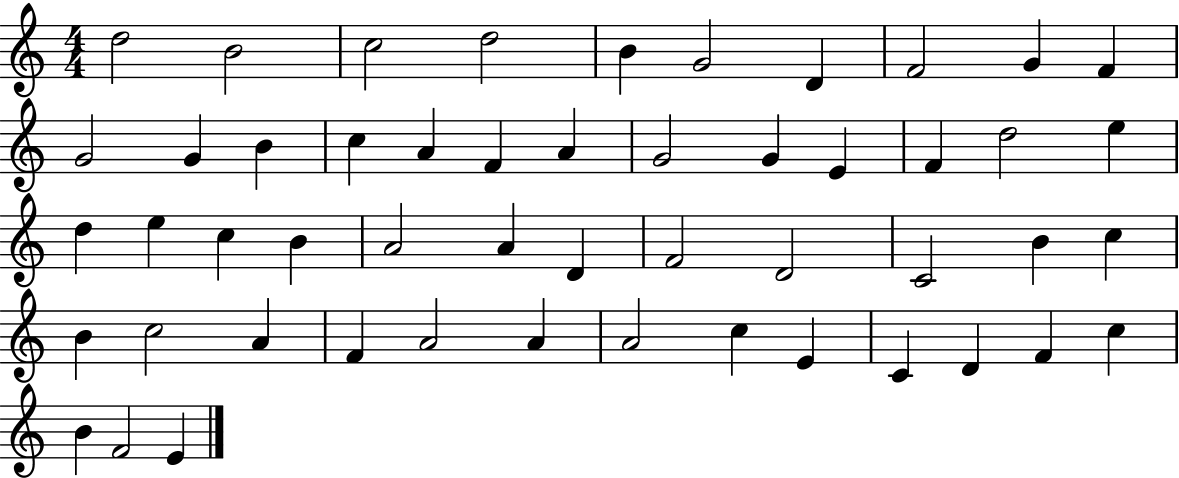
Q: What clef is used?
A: treble